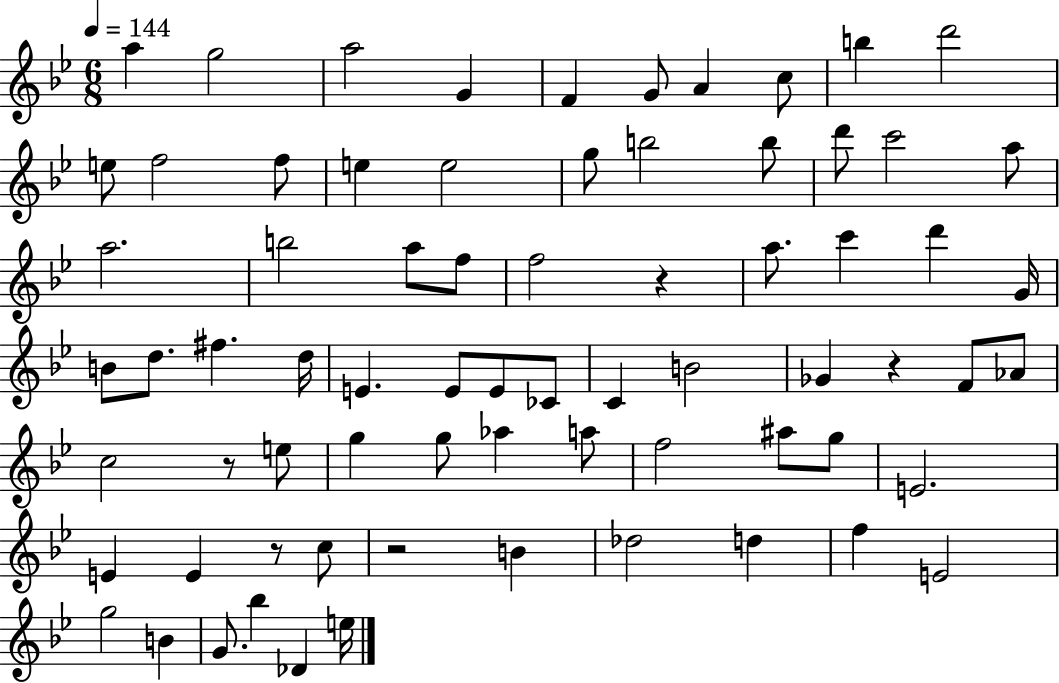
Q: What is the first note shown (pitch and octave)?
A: A5